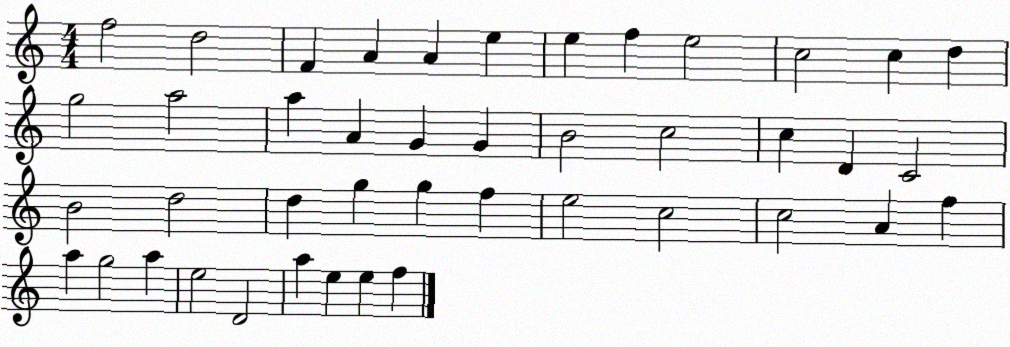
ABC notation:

X:1
T:
M:4/4
L:1/8
K:C
f4 d4 | F2 A2 A2 e2 | e2 f2 e4 | c4 c2 d2 |
g4 a4 | a2 A2 G2 G2 | B4 c4 | c2 D2 C4 |
B4 d4 | d2 g2 g2 f2 | e4 c4 | c4 A2 f2 |
a2 g4 a2 | e4 D4 | a2 e2 e2 f2 |]